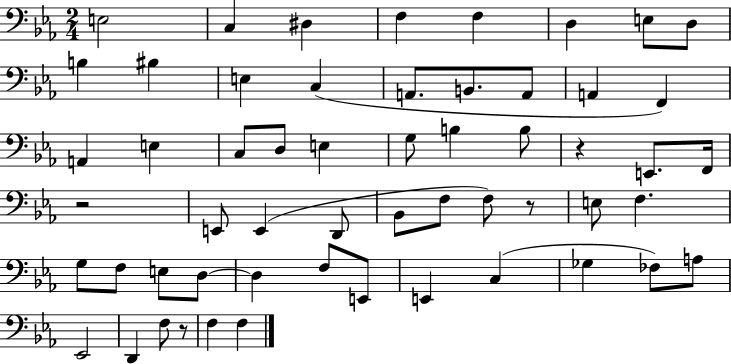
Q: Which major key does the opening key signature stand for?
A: Eb major